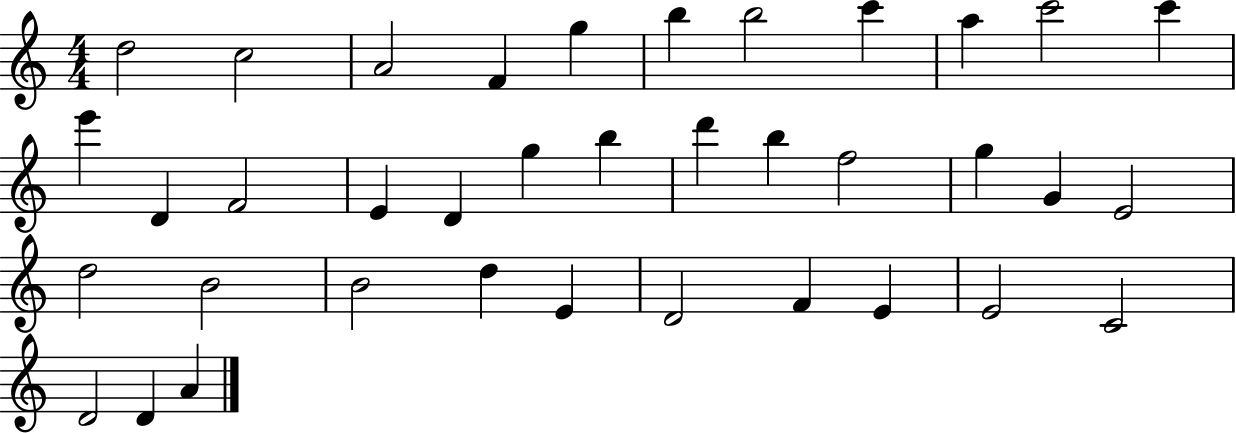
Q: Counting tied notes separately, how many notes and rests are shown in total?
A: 37